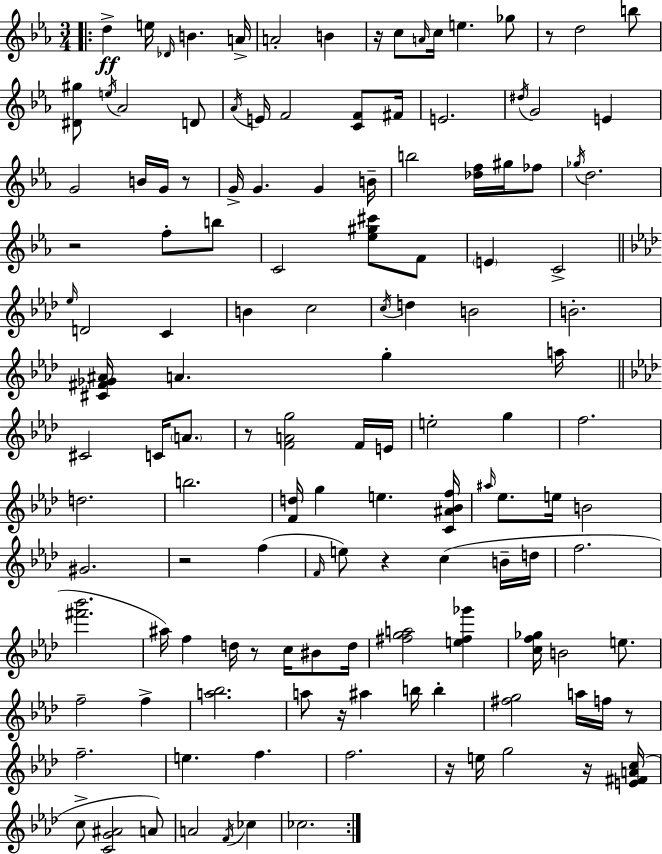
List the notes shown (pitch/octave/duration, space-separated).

D5/q E5/s {Db4/s} B4/q. A4/s A4/h B4/q R/s C5/e {A4/s} C5/s E5/q. Gb5/e R/e D5/h B5/e [D#4,G#5]/e {E5/s} Ab4/h D4/e {Ab4/s} E4/s F4/h [C4,F4]/e F#4/s E4/h. {D#5/s} G4/h E4/q G4/h B4/s G4/s R/e G4/s G4/q. G4/q B4/s B5/h [Db5,F5]/s G#5/s Fb5/e {Gb5/s} D5/h. R/h F5/e B5/e C4/h [Eb5,G#5,C#6]/e F4/e E4/q C4/h {Eb5/s} D4/h C4/q B4/q C5/h {C5/s} D5/q B4/h B4/h. [C#4,F#4,Gb4,A#4]/s A4/q. G5/q A5/s C#4/h C4/s A4/e. R/e [F4,A4,G5]/h F4/s E4/s E5/h G5/q F5/h. D5/h. B5/h. [F4,D5]/s G5/q E5/q. [C4,A#4,Bb4,F5]/s {A#5/s} Eb5/e. E5/s B4/h G#4/h. R/h F5/q {F4/s} E5/e R/q C5/q B4/s D5/s F5/h. [F#6,Bb6]/h. A#5/s F5/q D5/s R/e C5/s B#4/e D5/s [F#5,G5,A5]/h [E5,F#5,Gb6]/q [C5,F5,Gb5]/s B4/h E5/e. F5/h F5/q [A5,Bb5]/h. A5/e R/s A#5/q B5/s B5/q [F#5,G5]/h A5/s F5/s R/e F5/h. E5/q. F5/q. F5/h. R/s E5/s G5/h R/s [E4,F#4,A4,C5]/s C5/e [C4,G4,A#4]/h A4/e A4/h {F4/s} Cb5/q Cb5/h.